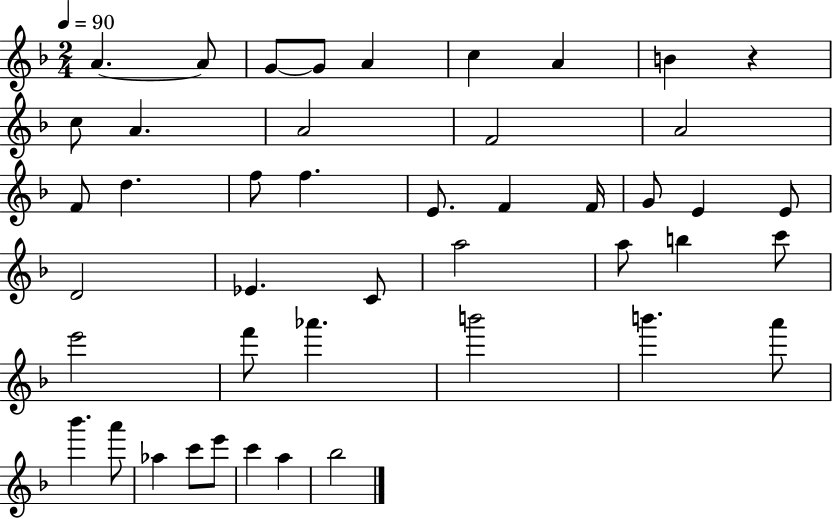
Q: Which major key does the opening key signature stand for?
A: F major